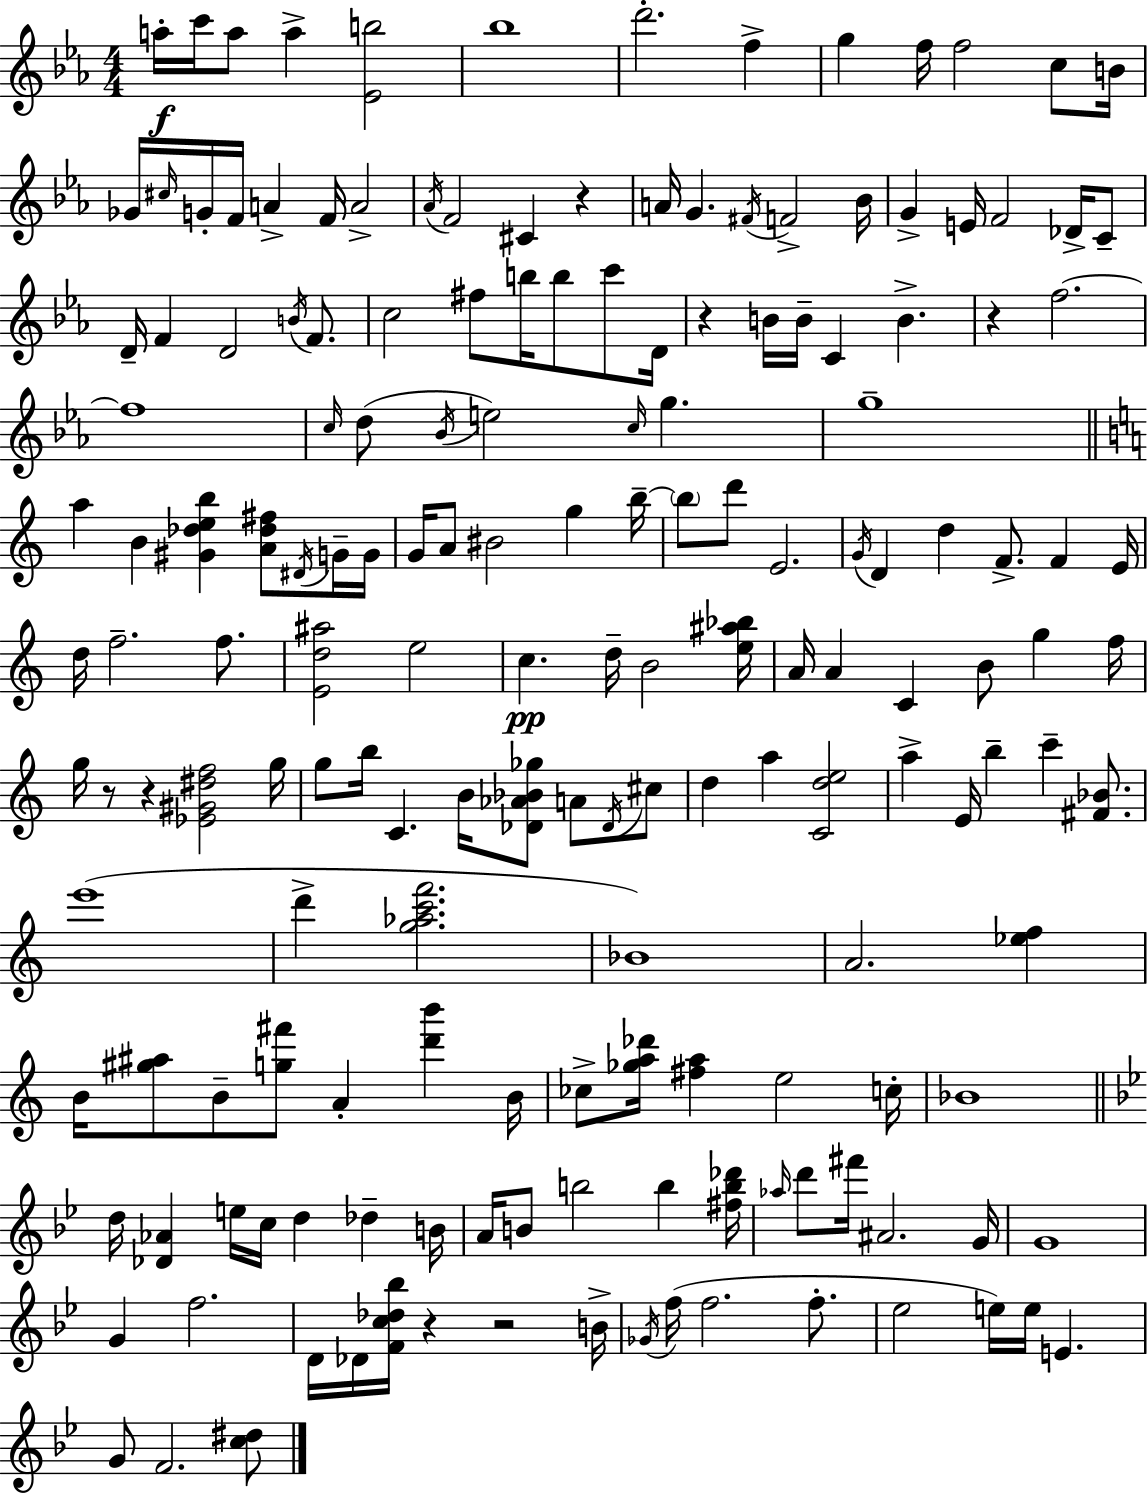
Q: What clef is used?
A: treble